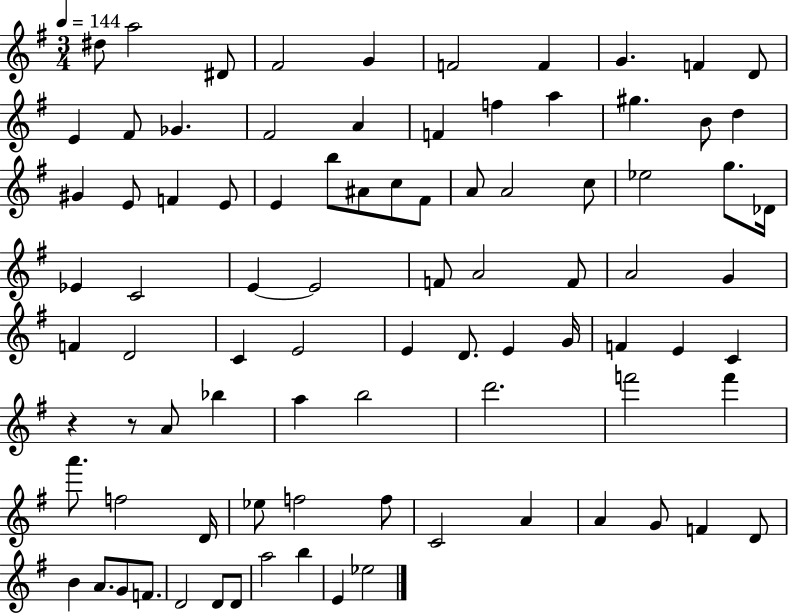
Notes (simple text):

D#5/e A5/h D#4/e F#4/h G4/q F4/h F4/q G4/q. F4/q D4/e E4/q F#4/e Gb4/q. F#4/h A4/q F4/q F5/q A5/q G#5/q. B4/e D5/q G#4/q E4/e F4/q E4/e E4/q B5/e A#4/e C5/e F#4/e A4/e A4/h C5/e Eb5/h G5/e. Db4/s Eb4/q C4/h E4/q E4/h F4/e A4/h F4/e A4/h G4/q F4/q D4/h C4/q E4/h E4/q D4/e. E4/q G4/s F4/q E4/q C4/q R/q R/e A4/e Bb5/q A5/q B5/h D6/h. F6/h F6/q A6/e. F5/h D4/s Eb5/e F5/h F5/e C4/h A4/q A4/q G4/e F4/q D4/e B4/q A4/e. G4/e F4/e. D4/h D4/e D4/e A5/h B5/q E4/q Eb5/h